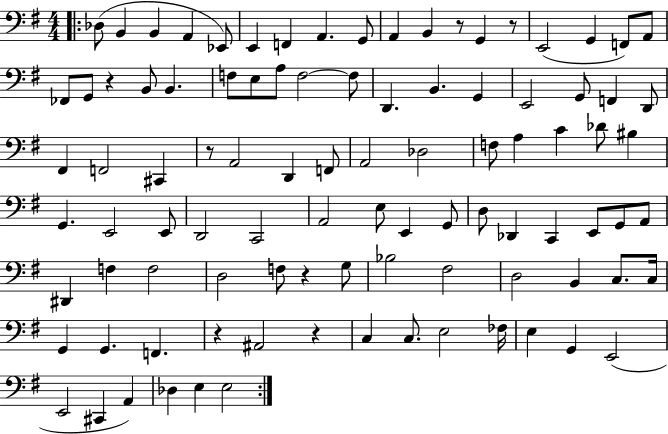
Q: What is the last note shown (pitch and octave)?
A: E3